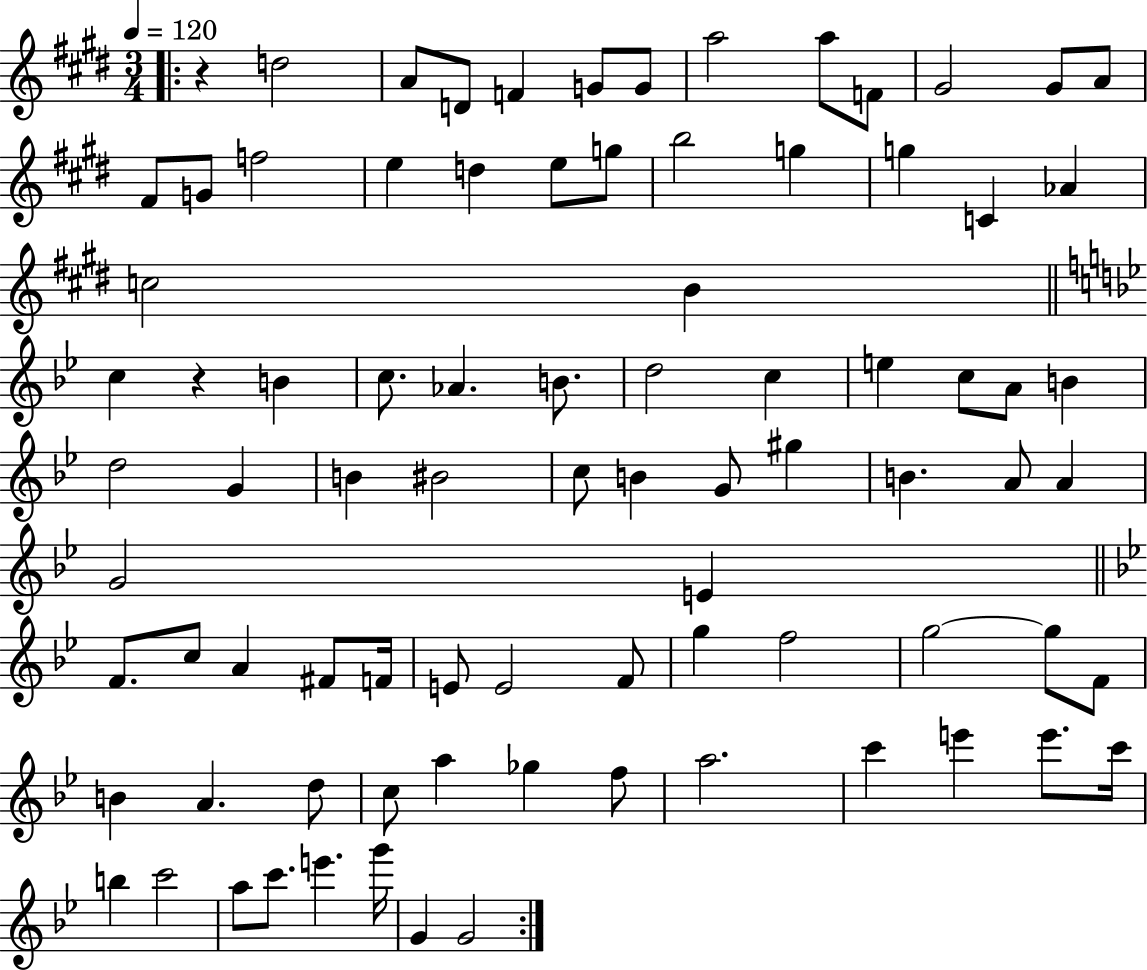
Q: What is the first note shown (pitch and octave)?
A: D5